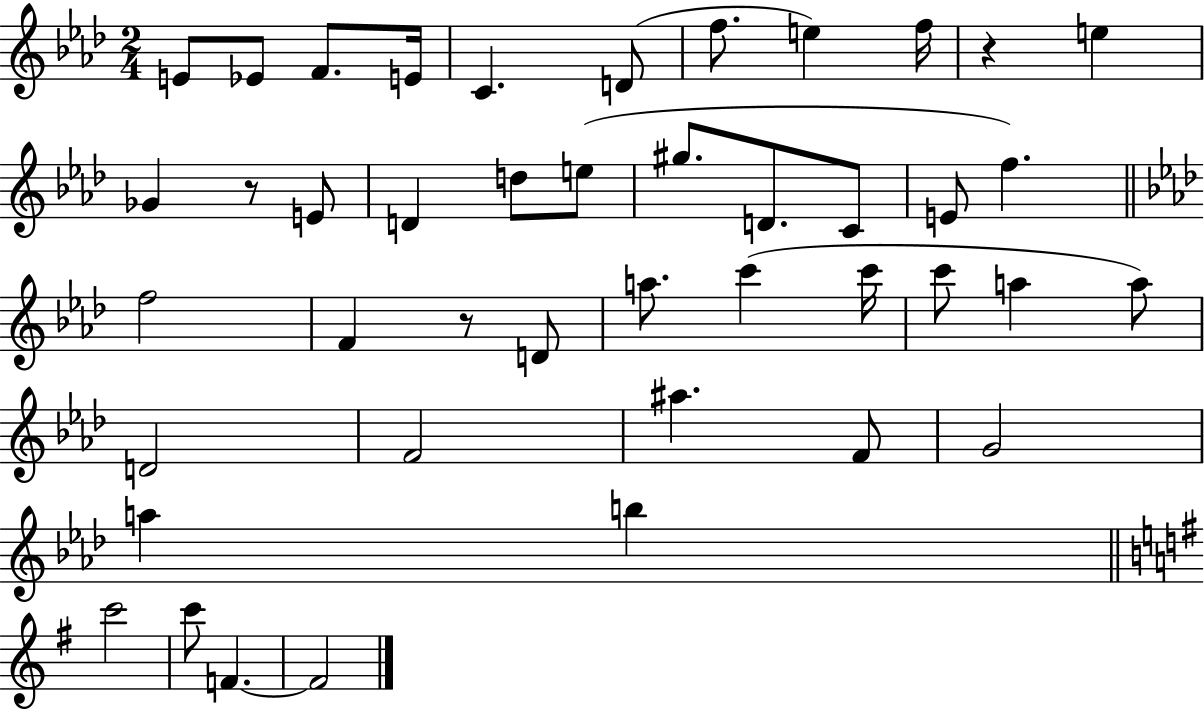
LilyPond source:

{
  \clef treble
  \numericTimeSignature
  \time 2/4
  \key aes \major
  e'8 ees'8 f'8. e'16 | c'4. d'8( | f''8. e''4) f''16 | r4 e''4 | \break ges'4 r8 e'8 | d'4 d''8 e''8( | gis''8. d'8. c'8 | e'8 f''4.) | \break \bar "||" \break \key aes \major f''2 | f'4 r8 d'8 | a''8. c'''4( c'''16 | c'''8 a''4 a''8) | \break d'2 | f'2 | ais''4. f'8 | g'2 | \break a''4 b''4 | \bar "||" \break \key g \major c'''2 | c'''8 f'4.~ | f'2 | \bar "|."
}